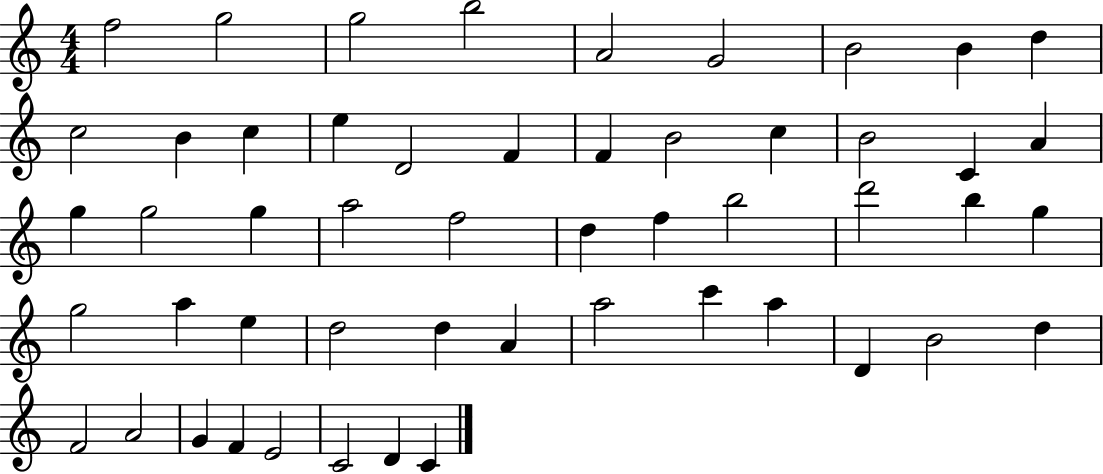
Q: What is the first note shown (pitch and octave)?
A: F5